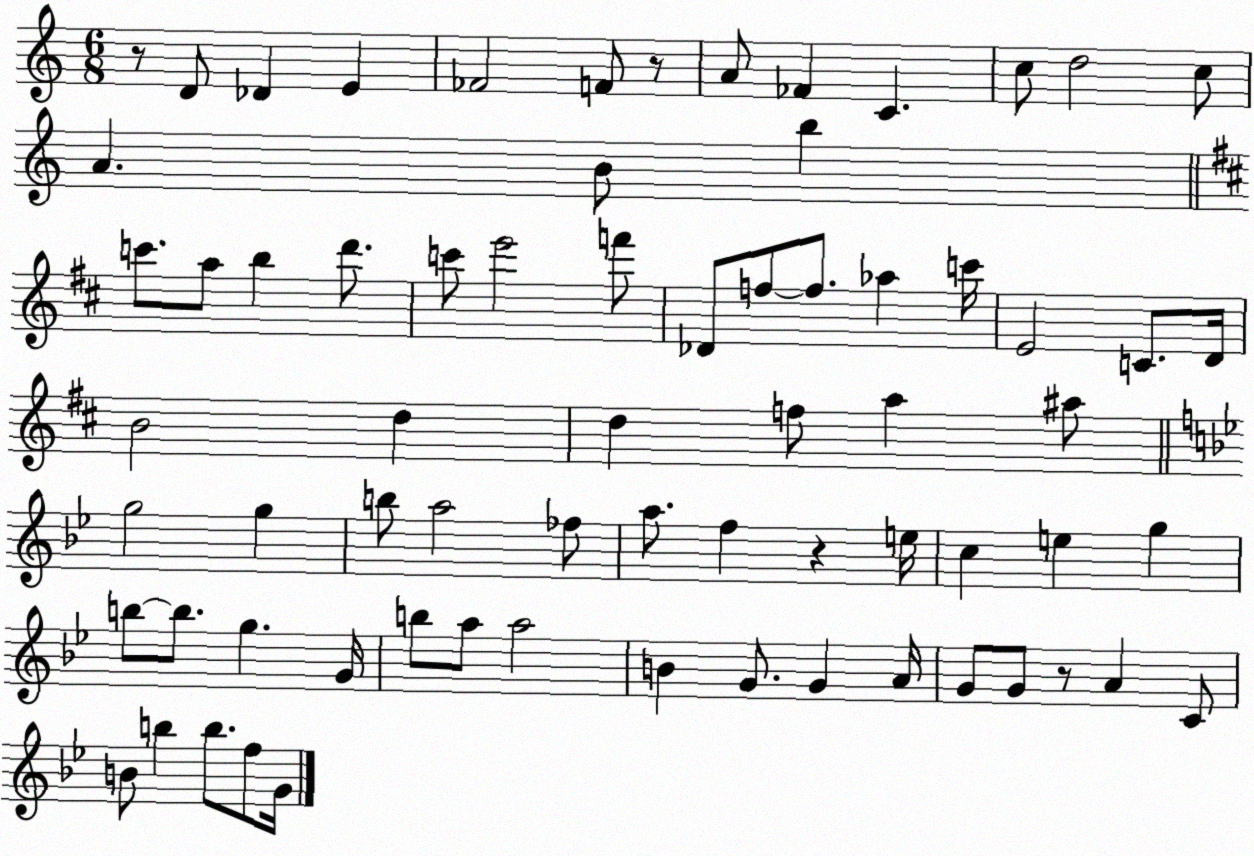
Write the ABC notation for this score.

X:1
T:
M:6/8
L:1/8
K:C
z D _D2 E2 | _F4 =F z | A _F2 C3 | c d4 c |
A3 B b2 ||
K:D
=c'3/2 a b2 d'3/2 | =c' e'4 =f' | _D =f- =f3/2 _a2 =c'/2 | E4 =C3/2 D/2 |
B4 d2 | d2 =f a2 ^a ||
K:Bb
g4 g2 | =b a4 _f | a3/2 f2 z2 =e/2 | c2 =e2 g2 |
=b- =b3/2 g3 G/2 | =b a a4 | =B2 G3/2 G2 A/2 | G G z A2 C |
=B =b2 =b3/2 f G/2 |]